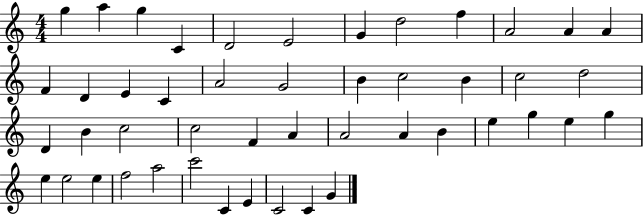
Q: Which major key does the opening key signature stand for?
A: C major